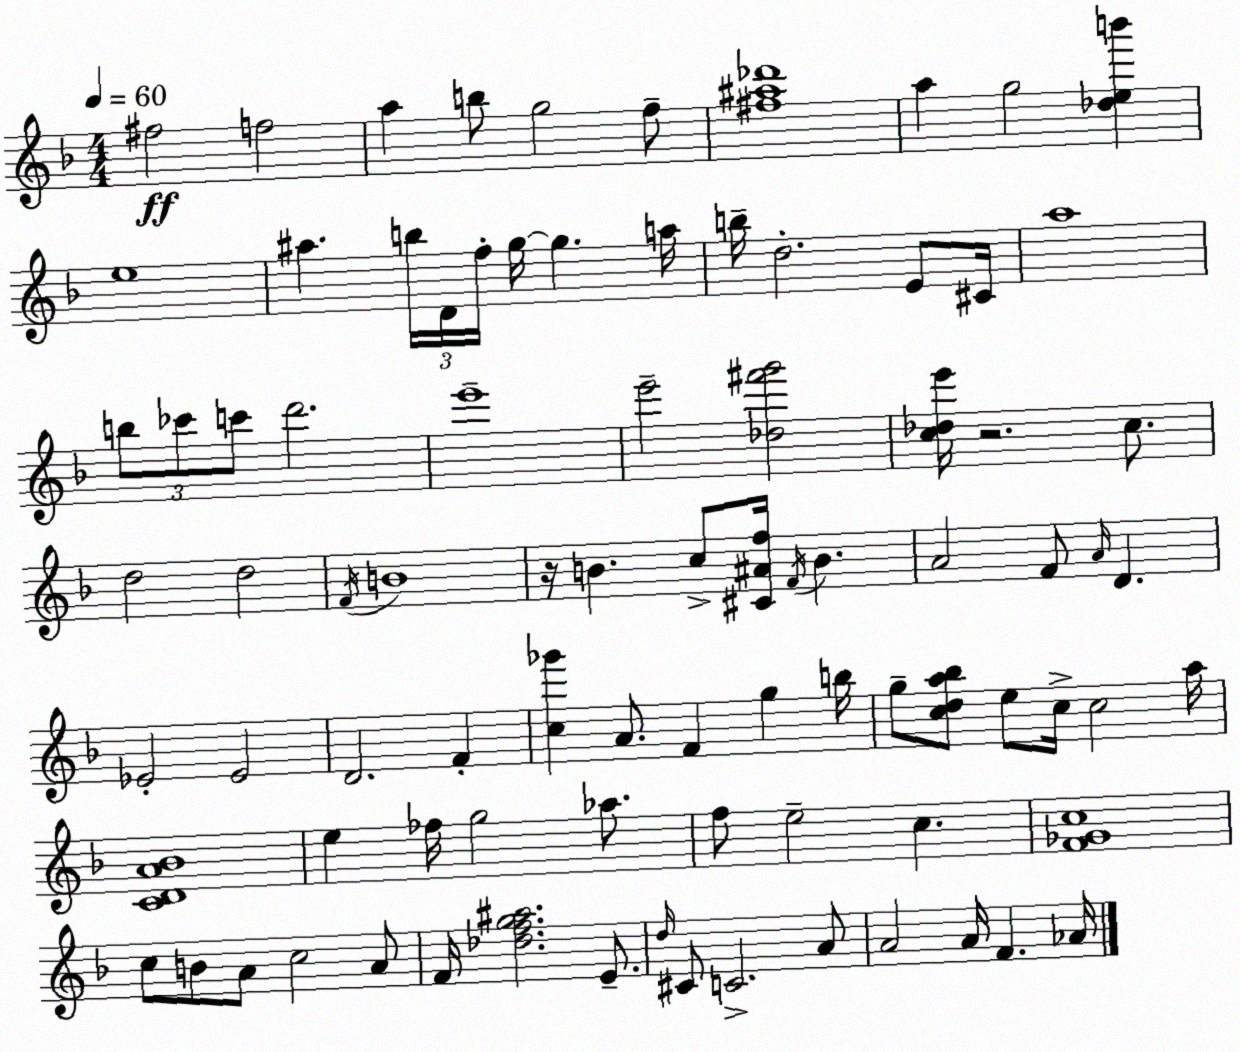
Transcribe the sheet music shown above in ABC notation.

X:1
T:
M:4/4
L:1/8
Q:1/4=60
K:Dm
!ff!^f4 =f4 | a2 =b g4 !tenuto!f | [^f^a_d']8 | a2 g4 [_de=b']2 |
e8 | ^a3 (3=b/2 D/2 .f/2 g/2- g3 =a/2 | !tenuto!=b/2 .d6 E ^C/2 | a8 |
(3=b _c' =c' d'6 | !tenuto!e'8 | !tenuto!e'4 [_d^f'g']4 | [c_de']/2 z6 c3/2 |
d4 d4 | {/F/2} =B8 | z/2 =B3 !accent!c [^C^Af]/2 {/F/2} =B3 | A4 F {A/2} D3 |
._E4 _E4 | D6 .F2 | [c_g']2 A3/2 F2 =g2 =b/2 | !tenuto!g [cdab] e !accent!c/2 c4 a/2 |
[CDAB]8 | e2 _f/2 g4 _a3/2 | f !tenuto!e4 c3 | [F_Gc]8 |
c =B A c4 A | F/2 [_dfg^a]6 !tenuto!E3/2 | {d/2} ^C !accent!=C6 A | A4 A/2 F3 _A/2 |]